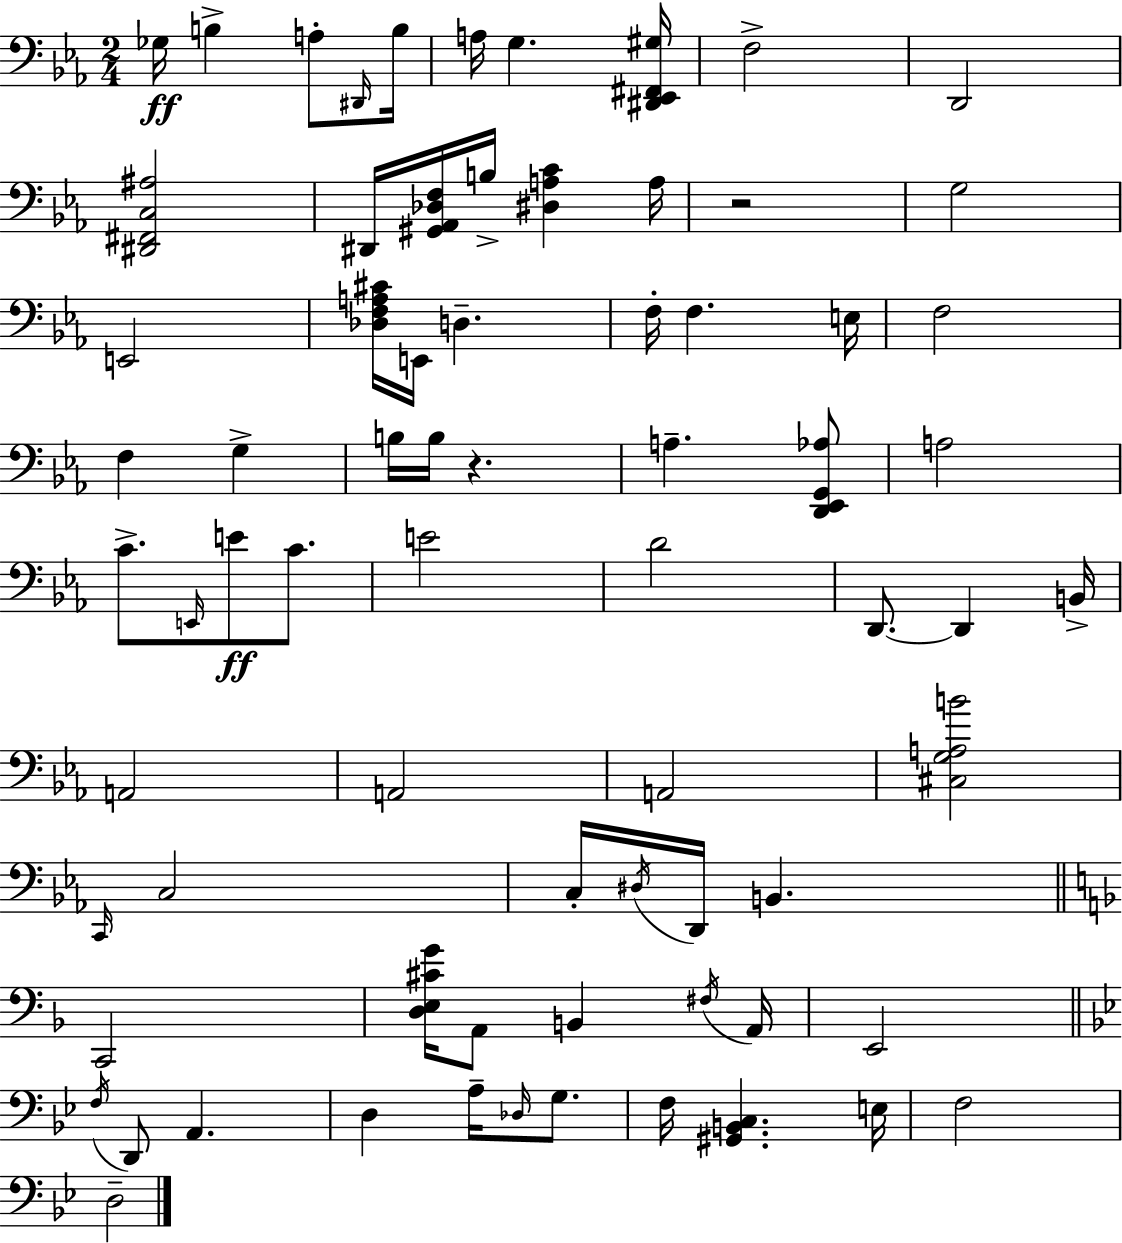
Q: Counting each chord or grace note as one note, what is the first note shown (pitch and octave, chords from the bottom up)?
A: Gb3